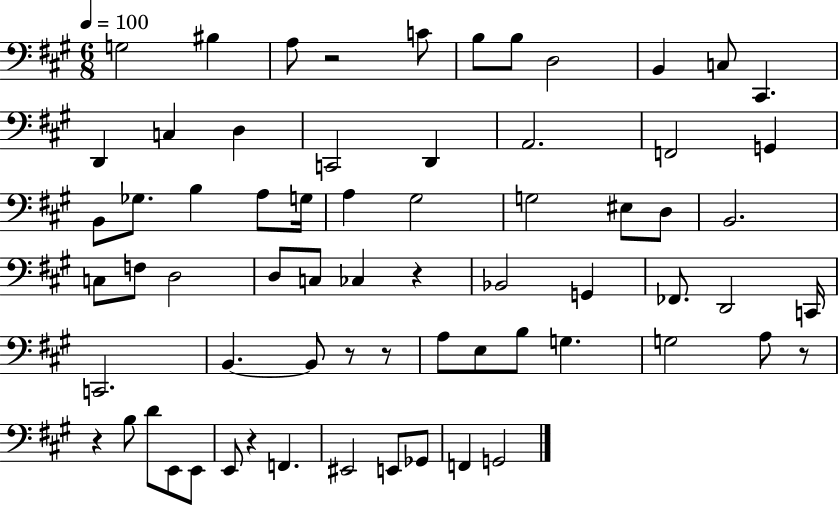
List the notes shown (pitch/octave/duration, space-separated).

G3/h B#3/q A3/e R/h C4/e B3/e B3/e D3/h B2/q C3/e C#2/q. D2/q C3/q D3/q C2/h D2/q A2/h. F2/h G2/q B2/e Gb3/e. B3/q A3/e G3/s A3/q G#3/h G3/h E#3/e D3/e B2/h. C3/e F3/e D3/h D3/e C3/e Cb3/q R/q Bb2/h G2/q Fb2/e. D2/h C2/s C2/h. B2/q. B2/e R/e R/e A3/e E3/e B3/e G3/q. G3/h A3/e R/e R/q B3/e D4/e E2/e E2/e E2/e R/q F2/q. E#2/h E2/e Gb2/e F2/q G2/h